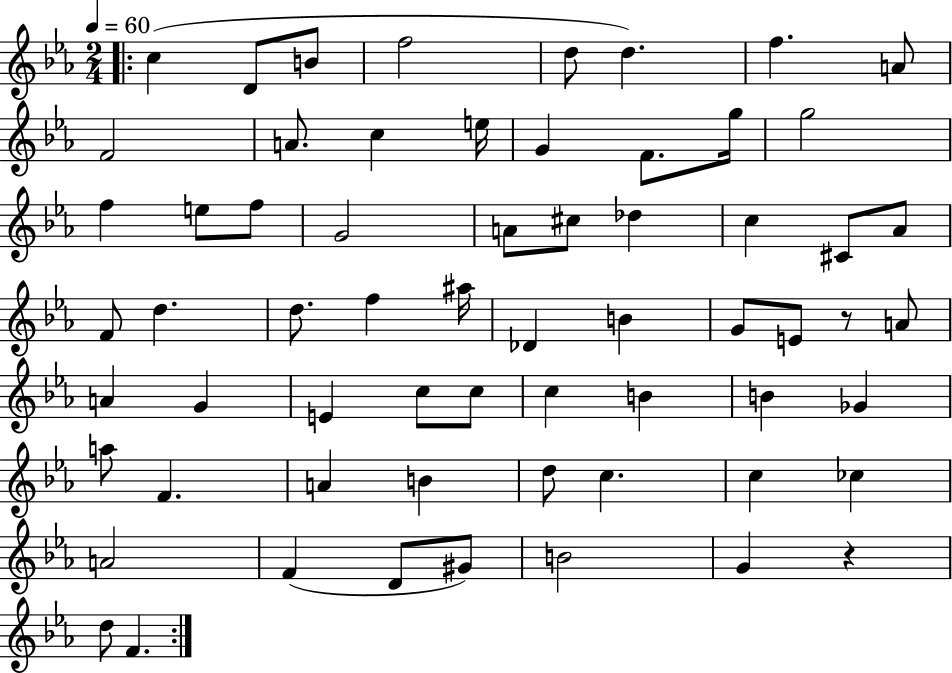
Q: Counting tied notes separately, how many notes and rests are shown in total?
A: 63